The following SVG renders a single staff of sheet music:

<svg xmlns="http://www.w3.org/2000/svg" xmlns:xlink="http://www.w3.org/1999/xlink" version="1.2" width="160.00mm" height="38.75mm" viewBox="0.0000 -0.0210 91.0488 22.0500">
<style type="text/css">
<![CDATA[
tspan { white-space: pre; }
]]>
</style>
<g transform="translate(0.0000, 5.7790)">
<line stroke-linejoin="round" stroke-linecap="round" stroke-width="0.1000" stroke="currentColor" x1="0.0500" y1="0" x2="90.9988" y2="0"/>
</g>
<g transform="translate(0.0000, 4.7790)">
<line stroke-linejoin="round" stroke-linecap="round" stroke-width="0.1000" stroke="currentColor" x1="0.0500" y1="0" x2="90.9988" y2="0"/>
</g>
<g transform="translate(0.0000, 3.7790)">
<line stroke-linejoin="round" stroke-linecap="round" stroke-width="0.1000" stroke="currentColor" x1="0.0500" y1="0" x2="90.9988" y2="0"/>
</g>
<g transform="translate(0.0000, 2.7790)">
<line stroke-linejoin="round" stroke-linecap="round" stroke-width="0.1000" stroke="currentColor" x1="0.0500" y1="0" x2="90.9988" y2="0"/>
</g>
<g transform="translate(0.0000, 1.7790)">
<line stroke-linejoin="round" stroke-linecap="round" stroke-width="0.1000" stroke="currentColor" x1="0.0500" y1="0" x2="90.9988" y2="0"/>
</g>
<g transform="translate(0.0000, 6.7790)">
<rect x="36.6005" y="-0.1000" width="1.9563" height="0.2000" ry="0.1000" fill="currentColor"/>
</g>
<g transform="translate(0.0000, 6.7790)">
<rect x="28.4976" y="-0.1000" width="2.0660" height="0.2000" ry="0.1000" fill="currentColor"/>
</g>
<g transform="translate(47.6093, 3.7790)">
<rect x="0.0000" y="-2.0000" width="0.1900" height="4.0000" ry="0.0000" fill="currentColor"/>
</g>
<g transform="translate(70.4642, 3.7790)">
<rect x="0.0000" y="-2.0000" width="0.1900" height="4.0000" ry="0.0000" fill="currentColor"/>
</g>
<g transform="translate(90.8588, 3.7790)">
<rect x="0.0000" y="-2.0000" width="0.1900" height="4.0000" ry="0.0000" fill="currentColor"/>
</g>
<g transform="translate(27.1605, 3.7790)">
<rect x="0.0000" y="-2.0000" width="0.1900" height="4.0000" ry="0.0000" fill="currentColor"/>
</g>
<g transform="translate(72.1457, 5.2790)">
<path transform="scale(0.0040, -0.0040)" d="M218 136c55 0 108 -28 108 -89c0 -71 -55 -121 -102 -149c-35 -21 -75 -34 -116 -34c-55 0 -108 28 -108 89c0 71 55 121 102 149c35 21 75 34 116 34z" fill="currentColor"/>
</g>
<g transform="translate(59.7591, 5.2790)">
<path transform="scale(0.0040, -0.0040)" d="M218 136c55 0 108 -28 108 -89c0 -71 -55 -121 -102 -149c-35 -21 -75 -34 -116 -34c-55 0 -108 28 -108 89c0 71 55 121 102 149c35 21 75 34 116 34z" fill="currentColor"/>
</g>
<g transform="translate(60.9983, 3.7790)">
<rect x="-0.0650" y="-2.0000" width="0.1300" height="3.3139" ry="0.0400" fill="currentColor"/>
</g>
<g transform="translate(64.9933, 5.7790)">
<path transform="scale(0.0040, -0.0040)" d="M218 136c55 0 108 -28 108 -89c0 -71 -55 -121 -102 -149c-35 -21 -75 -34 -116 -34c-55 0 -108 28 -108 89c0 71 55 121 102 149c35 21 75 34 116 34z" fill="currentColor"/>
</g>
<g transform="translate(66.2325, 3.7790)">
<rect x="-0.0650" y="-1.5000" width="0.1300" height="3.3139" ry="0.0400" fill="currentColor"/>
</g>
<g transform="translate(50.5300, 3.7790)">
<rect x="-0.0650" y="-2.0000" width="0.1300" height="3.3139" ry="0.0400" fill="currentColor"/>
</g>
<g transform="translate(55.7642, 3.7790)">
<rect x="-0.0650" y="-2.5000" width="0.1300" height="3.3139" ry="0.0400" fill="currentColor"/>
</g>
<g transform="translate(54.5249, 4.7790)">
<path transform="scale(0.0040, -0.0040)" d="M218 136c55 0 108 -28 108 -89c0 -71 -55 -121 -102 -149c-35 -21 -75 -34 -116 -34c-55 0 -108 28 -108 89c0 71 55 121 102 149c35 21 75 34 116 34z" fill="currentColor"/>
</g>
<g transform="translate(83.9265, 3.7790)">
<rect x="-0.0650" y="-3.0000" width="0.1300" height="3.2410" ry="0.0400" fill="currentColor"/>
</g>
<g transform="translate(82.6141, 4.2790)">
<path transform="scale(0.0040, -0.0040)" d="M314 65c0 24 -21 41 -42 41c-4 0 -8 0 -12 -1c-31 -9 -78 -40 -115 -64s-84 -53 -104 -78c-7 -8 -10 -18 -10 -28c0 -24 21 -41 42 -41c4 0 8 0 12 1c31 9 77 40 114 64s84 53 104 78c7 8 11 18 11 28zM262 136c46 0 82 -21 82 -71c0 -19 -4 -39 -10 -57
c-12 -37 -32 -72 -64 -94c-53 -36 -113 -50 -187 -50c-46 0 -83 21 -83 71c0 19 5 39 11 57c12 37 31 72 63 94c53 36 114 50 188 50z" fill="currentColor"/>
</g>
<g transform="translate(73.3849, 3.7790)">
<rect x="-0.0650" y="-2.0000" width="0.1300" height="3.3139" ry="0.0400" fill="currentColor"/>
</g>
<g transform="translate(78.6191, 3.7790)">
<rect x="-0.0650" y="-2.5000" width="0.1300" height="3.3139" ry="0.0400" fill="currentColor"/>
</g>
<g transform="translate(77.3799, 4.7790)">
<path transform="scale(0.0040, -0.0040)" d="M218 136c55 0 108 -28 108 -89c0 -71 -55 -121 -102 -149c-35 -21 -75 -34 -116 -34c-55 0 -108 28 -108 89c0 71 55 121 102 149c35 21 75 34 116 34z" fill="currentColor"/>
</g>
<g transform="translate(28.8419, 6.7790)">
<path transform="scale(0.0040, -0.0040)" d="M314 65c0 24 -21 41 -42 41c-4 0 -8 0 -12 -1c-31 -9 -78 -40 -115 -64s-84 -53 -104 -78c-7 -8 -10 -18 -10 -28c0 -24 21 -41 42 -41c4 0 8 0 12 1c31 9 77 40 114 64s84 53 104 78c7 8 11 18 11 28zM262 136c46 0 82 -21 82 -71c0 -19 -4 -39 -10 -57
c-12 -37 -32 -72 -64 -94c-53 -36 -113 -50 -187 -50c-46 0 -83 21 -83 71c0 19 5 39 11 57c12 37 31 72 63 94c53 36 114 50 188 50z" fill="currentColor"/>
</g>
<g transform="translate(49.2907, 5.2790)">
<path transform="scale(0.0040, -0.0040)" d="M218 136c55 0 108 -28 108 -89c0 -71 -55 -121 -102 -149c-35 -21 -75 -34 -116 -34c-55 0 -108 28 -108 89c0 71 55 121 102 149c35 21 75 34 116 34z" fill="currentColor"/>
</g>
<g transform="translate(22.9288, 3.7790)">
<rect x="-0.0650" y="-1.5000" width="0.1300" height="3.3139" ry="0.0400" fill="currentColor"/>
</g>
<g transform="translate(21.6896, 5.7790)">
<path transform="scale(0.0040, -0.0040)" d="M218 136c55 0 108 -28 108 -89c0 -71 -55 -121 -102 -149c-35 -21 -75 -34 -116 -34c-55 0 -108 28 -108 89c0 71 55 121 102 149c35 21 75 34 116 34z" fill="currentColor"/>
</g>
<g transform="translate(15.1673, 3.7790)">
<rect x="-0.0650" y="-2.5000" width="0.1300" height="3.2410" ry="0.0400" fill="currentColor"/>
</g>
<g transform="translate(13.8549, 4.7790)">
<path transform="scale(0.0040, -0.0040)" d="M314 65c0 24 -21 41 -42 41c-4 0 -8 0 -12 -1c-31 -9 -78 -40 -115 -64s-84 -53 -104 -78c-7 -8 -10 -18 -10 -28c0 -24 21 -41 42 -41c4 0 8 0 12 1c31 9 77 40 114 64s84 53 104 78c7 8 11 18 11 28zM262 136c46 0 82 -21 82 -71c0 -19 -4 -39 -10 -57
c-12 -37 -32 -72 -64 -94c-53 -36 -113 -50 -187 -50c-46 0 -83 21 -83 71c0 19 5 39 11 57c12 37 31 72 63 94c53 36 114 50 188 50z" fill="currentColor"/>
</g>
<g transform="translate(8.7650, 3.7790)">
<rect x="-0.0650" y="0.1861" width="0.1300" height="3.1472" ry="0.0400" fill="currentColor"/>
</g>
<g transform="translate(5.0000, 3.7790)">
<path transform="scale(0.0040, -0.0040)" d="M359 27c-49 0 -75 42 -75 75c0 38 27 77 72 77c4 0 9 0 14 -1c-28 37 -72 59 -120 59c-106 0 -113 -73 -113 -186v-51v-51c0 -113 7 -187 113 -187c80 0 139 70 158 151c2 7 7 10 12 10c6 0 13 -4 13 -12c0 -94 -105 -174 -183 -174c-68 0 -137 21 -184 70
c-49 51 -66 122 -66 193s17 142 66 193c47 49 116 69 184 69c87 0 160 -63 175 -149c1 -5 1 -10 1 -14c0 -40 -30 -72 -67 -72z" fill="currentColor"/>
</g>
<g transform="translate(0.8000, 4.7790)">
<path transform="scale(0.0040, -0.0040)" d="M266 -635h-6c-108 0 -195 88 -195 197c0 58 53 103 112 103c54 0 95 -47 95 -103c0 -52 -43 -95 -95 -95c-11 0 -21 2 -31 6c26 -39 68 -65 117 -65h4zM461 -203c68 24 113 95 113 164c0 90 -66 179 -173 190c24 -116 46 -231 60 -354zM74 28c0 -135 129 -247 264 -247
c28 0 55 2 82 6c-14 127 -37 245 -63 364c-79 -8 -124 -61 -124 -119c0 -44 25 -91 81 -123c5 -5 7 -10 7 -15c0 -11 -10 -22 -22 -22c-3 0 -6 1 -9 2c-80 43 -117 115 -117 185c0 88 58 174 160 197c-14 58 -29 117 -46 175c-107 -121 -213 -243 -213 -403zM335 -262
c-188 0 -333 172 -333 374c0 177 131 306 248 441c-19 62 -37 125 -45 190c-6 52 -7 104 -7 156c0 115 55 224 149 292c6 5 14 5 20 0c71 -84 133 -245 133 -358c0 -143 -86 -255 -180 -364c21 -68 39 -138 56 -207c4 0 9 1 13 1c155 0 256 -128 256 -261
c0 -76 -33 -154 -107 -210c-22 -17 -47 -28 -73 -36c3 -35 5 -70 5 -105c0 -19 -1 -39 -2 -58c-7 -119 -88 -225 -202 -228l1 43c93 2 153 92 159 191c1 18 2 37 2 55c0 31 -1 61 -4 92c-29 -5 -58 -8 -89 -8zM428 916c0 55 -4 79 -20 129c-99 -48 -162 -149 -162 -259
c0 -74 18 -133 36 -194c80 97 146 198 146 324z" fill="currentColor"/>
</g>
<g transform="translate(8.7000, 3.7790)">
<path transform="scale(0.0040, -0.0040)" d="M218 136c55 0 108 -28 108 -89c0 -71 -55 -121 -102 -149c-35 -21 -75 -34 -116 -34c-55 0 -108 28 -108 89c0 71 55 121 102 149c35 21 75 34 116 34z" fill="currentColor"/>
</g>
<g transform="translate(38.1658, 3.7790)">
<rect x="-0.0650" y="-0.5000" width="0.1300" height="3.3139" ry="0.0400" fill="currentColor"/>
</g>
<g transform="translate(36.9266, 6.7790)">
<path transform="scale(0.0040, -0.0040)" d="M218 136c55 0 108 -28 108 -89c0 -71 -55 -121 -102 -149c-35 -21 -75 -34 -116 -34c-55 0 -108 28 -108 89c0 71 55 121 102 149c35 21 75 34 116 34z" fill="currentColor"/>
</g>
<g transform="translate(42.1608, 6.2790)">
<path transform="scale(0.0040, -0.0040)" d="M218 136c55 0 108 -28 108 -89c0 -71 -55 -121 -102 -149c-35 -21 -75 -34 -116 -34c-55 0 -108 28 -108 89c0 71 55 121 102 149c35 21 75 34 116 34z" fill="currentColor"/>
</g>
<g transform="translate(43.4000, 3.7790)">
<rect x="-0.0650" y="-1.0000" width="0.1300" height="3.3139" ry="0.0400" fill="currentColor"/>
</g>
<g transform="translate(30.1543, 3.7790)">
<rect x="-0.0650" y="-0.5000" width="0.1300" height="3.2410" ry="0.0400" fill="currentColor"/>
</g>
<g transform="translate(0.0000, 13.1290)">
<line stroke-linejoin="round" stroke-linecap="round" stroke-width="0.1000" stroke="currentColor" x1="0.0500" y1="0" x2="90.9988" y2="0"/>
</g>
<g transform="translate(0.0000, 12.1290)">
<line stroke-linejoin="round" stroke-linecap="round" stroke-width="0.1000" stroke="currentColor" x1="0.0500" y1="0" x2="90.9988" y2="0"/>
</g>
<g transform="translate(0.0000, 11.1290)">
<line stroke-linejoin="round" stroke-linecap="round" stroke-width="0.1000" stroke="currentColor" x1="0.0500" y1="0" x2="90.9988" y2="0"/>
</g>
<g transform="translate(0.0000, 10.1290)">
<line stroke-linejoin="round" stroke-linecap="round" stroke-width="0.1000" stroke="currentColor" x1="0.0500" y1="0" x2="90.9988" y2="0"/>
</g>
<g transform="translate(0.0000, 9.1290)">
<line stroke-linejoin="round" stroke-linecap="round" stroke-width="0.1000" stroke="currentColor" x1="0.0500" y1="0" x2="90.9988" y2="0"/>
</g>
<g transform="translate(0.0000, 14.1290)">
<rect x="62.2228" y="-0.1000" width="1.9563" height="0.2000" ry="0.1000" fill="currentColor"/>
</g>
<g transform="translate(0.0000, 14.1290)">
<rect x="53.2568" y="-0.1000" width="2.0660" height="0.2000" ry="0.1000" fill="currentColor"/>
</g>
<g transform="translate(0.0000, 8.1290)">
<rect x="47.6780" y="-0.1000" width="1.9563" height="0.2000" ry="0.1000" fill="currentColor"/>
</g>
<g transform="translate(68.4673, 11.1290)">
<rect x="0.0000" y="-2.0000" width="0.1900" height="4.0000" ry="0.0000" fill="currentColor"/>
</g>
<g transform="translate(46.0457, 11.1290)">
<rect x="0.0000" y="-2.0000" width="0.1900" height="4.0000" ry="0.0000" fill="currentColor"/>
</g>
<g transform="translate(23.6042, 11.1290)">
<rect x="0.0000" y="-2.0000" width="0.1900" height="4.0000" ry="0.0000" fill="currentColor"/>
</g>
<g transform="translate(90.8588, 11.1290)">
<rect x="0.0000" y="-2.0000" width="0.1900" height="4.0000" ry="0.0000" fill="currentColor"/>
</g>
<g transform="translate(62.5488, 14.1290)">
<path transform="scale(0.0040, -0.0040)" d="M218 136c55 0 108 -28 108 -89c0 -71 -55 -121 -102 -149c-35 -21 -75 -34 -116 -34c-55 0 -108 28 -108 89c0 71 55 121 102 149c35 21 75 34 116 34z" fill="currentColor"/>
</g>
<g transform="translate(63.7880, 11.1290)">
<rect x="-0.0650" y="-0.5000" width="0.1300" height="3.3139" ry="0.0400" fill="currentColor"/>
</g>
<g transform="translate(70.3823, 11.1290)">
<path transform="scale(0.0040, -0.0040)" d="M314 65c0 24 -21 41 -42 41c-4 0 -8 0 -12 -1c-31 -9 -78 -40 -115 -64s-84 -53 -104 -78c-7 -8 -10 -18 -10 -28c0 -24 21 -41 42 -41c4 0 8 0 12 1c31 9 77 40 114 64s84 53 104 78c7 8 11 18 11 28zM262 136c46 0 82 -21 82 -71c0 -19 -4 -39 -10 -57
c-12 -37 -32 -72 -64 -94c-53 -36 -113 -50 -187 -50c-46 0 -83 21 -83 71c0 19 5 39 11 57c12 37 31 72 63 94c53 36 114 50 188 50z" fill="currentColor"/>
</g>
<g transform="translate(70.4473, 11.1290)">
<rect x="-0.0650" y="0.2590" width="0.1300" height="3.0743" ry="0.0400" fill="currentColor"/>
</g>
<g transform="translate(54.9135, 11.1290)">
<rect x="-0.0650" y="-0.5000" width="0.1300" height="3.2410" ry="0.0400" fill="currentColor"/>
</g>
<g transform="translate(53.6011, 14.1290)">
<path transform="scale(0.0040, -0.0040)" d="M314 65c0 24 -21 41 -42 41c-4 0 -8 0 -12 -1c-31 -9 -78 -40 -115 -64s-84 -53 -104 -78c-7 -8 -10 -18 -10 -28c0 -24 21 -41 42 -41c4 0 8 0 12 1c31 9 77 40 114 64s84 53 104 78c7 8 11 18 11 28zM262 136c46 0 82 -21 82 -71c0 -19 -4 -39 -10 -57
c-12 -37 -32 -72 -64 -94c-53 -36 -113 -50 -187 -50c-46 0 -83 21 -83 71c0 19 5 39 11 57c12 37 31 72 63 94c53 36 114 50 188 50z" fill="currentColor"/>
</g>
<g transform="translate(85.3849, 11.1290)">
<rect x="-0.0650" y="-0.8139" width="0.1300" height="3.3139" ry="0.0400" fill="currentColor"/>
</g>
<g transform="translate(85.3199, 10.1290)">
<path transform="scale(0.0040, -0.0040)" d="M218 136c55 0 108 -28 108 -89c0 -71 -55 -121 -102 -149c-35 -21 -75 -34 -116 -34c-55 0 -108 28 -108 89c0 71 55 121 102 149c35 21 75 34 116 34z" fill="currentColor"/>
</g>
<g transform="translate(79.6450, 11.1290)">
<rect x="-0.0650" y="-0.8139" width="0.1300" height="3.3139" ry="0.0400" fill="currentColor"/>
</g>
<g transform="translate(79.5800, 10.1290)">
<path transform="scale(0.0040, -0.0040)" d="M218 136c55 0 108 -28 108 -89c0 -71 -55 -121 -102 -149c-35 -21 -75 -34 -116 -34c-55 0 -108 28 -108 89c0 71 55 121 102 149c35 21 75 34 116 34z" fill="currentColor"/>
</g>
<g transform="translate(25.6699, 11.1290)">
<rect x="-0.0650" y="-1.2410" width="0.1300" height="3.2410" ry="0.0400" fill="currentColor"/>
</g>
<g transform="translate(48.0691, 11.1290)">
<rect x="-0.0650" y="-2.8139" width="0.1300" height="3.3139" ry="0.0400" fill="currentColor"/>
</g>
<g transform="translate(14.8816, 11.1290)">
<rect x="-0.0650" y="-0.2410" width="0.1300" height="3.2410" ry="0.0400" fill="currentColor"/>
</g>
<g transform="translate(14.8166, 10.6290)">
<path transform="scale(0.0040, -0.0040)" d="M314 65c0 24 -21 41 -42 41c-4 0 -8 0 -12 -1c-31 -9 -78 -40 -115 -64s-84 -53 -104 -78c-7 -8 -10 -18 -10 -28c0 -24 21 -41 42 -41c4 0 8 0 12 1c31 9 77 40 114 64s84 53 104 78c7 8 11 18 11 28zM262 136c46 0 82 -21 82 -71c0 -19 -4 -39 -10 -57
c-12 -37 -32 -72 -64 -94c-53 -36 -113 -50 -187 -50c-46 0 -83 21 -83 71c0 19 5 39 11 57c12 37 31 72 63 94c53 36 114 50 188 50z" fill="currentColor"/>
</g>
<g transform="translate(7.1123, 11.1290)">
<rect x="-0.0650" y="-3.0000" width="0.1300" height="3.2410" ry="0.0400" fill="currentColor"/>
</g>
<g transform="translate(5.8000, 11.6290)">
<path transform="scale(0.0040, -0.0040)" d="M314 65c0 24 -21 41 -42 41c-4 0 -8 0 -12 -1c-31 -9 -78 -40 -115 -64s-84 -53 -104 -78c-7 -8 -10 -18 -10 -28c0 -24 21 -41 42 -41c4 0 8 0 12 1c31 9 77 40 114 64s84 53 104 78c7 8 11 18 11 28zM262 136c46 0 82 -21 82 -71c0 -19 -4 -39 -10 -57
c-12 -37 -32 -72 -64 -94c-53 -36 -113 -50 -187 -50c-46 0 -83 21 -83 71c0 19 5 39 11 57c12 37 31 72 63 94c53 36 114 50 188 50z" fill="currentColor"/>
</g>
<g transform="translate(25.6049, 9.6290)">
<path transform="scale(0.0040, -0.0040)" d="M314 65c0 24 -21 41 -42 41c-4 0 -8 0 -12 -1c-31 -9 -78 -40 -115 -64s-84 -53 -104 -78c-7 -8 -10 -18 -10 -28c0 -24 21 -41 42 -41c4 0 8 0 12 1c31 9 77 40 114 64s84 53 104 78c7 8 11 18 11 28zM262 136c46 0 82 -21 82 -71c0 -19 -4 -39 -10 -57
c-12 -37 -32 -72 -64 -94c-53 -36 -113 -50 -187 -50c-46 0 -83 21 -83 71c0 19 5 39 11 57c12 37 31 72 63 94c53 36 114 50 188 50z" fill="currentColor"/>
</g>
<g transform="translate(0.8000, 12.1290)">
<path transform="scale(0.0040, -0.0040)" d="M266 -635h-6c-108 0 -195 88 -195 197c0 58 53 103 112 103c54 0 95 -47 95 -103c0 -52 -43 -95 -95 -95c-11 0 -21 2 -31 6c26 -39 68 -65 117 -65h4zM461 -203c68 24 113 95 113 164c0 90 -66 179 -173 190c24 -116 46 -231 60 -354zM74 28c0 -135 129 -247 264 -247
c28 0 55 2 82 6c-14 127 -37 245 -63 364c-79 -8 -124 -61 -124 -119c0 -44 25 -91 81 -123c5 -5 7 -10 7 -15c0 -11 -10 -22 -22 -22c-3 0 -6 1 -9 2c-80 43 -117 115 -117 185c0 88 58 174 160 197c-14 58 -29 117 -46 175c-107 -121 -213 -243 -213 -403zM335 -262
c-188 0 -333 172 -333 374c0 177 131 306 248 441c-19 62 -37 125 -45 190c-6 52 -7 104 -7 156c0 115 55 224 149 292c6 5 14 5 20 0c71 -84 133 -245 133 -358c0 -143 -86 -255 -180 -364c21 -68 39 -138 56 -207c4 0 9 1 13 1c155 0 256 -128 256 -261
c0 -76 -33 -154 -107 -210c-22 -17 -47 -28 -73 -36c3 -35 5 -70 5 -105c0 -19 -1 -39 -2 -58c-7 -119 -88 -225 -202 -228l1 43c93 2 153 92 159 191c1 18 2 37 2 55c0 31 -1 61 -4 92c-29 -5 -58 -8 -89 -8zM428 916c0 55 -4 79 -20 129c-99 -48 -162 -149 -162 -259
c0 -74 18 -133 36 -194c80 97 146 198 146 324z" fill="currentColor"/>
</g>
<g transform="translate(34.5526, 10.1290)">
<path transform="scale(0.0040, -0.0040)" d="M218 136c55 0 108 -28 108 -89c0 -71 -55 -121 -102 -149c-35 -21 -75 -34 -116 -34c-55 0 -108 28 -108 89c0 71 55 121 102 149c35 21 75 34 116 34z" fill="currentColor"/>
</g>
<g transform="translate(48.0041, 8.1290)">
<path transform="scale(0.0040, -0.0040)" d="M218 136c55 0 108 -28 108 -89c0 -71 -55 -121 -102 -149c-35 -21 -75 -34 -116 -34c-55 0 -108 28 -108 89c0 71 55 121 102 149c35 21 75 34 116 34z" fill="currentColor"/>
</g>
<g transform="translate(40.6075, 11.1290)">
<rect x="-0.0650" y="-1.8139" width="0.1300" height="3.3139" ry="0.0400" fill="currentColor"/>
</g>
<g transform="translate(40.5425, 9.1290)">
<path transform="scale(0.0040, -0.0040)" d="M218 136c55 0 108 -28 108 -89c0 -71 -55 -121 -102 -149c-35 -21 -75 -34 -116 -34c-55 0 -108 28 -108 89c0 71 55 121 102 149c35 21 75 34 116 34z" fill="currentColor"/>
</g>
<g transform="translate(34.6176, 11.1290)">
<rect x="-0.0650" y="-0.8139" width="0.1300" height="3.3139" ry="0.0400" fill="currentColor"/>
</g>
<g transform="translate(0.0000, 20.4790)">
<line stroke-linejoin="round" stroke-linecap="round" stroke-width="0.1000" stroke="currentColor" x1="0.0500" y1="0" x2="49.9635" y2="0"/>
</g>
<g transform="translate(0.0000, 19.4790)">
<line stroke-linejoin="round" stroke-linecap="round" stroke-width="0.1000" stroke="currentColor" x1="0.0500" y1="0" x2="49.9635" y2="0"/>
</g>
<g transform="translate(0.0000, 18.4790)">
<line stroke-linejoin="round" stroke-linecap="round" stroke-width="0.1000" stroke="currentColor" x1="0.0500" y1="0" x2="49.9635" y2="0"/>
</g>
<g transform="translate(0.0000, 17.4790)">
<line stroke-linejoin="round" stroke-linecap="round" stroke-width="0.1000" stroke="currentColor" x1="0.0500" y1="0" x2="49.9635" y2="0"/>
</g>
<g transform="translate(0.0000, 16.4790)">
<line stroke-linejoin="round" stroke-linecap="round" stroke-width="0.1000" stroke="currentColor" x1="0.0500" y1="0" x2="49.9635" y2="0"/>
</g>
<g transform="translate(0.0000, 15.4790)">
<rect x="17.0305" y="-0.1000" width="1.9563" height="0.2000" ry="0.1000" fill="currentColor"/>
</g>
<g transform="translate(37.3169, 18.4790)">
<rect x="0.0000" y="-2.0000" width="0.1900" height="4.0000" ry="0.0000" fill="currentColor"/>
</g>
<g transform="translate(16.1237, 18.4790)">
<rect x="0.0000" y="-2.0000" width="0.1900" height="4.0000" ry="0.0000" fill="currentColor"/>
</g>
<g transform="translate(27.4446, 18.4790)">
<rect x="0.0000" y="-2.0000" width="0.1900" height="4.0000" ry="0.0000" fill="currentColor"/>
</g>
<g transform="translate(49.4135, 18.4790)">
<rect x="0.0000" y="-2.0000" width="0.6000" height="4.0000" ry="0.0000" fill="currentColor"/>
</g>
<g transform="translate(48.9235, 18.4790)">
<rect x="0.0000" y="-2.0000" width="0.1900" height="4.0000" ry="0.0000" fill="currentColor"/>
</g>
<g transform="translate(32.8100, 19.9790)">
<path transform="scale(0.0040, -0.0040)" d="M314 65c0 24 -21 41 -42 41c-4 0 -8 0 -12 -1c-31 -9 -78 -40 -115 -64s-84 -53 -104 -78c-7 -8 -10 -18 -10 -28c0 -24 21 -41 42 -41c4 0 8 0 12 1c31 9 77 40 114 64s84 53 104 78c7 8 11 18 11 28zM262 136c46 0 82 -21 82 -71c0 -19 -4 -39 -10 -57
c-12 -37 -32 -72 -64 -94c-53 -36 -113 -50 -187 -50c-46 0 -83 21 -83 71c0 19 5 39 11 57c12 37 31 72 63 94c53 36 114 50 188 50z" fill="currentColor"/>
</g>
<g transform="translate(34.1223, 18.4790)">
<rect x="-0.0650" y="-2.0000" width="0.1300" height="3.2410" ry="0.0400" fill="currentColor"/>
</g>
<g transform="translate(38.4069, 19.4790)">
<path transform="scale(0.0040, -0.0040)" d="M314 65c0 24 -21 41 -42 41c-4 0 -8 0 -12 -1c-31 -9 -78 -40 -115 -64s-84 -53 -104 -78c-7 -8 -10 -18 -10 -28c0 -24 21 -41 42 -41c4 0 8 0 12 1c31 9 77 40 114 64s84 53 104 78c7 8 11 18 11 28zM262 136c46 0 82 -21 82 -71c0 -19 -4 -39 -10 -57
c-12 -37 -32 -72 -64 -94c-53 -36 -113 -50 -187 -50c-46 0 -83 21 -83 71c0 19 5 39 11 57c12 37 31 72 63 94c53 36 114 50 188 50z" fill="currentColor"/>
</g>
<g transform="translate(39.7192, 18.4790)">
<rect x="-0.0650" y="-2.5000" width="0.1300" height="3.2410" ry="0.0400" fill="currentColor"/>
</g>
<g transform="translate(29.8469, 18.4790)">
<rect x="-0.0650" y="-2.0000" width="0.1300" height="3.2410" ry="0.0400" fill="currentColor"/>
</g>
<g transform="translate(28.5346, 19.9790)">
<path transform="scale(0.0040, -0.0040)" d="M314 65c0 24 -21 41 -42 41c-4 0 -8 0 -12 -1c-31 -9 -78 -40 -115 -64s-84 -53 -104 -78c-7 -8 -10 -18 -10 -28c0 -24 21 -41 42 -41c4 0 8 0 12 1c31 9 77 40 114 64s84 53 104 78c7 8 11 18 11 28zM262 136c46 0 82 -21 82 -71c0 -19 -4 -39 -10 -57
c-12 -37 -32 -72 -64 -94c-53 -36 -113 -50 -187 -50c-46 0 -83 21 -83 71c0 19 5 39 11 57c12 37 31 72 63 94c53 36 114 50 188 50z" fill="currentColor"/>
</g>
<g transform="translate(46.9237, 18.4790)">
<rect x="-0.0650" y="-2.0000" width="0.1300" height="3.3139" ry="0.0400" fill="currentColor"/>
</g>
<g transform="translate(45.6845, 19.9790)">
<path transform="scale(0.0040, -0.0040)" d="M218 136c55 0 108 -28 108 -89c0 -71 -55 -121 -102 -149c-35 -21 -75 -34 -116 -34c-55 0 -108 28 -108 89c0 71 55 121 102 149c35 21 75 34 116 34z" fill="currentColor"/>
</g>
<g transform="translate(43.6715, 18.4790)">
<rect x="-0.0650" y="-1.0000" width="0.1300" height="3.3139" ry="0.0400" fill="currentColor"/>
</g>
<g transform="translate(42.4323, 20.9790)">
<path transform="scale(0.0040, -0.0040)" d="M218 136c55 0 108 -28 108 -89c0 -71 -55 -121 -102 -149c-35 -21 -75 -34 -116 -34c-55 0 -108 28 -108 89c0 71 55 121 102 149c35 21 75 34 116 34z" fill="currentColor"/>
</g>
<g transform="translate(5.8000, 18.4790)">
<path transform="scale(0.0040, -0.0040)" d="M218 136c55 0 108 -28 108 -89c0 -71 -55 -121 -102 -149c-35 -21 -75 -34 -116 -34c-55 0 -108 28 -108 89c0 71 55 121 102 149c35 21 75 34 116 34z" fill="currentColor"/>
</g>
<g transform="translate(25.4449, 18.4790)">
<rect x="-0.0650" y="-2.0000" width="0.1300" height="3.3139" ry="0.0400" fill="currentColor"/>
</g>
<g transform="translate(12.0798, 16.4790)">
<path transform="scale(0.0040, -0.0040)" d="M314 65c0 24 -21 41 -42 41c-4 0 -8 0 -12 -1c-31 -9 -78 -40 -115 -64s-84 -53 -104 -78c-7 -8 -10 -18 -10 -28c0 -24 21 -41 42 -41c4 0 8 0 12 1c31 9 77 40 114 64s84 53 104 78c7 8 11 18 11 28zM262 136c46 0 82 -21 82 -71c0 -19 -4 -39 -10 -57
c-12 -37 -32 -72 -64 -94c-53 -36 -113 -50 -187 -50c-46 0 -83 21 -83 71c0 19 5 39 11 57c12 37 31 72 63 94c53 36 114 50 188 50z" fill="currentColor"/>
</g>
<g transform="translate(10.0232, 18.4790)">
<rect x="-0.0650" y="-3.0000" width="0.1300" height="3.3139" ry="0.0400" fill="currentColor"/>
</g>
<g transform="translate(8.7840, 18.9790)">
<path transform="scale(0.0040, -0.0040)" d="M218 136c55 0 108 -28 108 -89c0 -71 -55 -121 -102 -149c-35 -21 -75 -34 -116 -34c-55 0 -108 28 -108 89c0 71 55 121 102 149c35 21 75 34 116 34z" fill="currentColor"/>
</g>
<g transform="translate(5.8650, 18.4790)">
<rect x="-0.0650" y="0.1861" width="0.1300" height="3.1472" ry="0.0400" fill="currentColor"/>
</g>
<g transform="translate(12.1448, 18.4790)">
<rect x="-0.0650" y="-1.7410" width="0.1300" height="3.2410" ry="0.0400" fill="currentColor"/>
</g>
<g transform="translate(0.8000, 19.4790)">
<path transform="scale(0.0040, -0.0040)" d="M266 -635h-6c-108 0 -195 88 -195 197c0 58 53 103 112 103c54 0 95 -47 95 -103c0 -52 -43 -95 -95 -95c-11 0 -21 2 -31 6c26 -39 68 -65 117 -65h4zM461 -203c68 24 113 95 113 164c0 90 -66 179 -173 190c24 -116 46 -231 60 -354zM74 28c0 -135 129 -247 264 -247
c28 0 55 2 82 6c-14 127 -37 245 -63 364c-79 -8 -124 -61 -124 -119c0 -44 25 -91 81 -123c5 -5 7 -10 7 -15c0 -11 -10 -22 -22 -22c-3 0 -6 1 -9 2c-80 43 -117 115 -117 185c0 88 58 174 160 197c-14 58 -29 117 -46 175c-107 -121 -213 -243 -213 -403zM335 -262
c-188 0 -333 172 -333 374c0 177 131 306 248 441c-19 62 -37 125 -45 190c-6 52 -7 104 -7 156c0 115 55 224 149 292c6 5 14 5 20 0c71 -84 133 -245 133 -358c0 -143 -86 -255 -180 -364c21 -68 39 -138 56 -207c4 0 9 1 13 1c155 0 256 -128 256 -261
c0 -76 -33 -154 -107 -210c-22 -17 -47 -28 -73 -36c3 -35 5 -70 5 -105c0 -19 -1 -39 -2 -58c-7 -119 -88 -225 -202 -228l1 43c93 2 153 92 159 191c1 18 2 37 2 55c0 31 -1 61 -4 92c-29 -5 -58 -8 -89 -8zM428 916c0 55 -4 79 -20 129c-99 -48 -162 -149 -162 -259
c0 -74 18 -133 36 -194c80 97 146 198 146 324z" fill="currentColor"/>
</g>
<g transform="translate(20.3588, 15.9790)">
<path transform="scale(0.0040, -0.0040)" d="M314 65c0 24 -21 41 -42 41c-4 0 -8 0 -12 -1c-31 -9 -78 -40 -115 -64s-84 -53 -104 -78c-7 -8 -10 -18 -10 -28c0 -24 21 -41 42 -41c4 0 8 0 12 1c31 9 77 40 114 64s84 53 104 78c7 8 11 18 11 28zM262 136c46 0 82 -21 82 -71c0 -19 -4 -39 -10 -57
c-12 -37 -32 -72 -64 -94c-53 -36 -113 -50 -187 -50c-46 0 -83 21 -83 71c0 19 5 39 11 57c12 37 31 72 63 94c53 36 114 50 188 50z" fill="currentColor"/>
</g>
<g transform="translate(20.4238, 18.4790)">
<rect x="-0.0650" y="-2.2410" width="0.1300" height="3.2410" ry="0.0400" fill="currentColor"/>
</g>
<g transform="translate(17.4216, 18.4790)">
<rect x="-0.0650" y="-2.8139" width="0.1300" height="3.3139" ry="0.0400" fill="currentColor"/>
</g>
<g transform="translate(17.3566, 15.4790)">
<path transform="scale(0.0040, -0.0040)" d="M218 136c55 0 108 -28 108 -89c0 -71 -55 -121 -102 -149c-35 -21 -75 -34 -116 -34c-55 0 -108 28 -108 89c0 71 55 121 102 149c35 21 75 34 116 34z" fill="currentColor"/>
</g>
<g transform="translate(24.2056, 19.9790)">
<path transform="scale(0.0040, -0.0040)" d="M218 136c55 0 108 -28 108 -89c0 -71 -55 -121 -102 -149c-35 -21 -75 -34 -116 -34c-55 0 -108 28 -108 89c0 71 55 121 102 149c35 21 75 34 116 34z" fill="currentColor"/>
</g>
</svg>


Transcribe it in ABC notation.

X:1
T:
M:C
L:1/8
K:C
B2 G4 E2 | C4 C2 D2 | F2 G2 F2 E2 | F2 G2 A4 |
A4 c4 | e4 d2 f2 | a2 C4 C2 | B4 d2 d2 |
B2 A2 f4 | a2 g4 F2 | F4 F4 | G4 D2 F2 |]